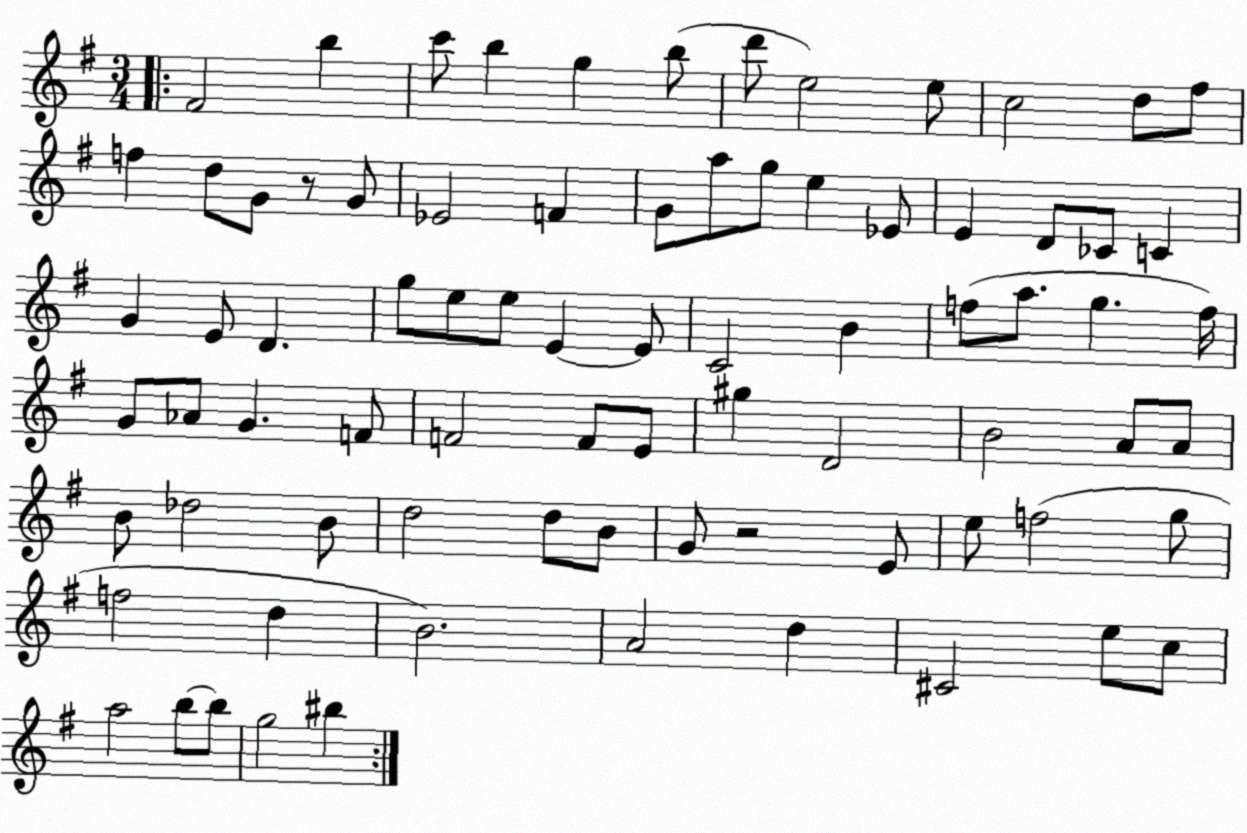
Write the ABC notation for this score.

X:1
T:
M:3/4
L:1/8
K:G
|: F4 b2 | c' b2 g2 (b | d' e4) e | c4 d f |
=f2 d G z G | _E4 =F2 | G a g e2 _E | E2 D _C =C2 |
G2 E D3 | g e e E2- E | C4 B2 | (=f a3/2 g3 =f/2) |
G _A G3 =F | =F4 =F E | ^g2 D4 | B4 A A |
B _d4 B | d4 d B | G z4 E | e (=f4 g |
=f4 d2 | B6) | A4 d2 | ^C4 e =c |
a4 b- b | g4 ^b2 :|